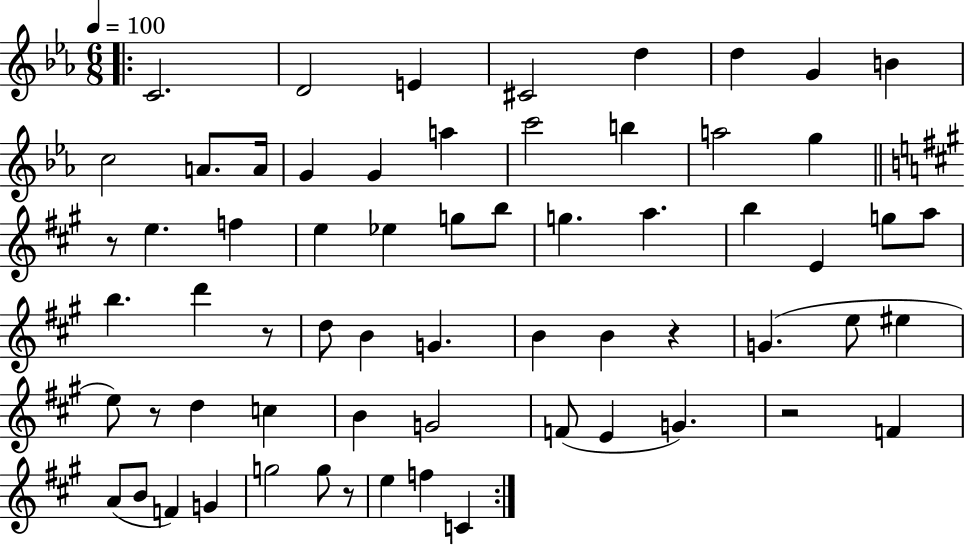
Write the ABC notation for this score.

X:1
T:
M:6/8
L:1/8
Q:1/4=100
K:Eb
|: C6 | D4 =E2 | ^C4 d2 | d2 G2 =B2 |
c4 =A3/2 =A/2 | G2 G2 =a2 | c'4 =b2 | =a4 g2 ||
K:A
z e3 =f2 | e2 _e2 =g b | =g3 a3 | b2 E2 =g a |
b3 d'2 z | d B2 =G3 | B2 B2 z2 | (=G3 e ^e2 |
e) z d2 =c2 | B2 =G4 | (=F E2 =G3) | z4 =F2 |
(A B =F2) =G2 | =g4 =g z | e2 =f2 =C2 :|